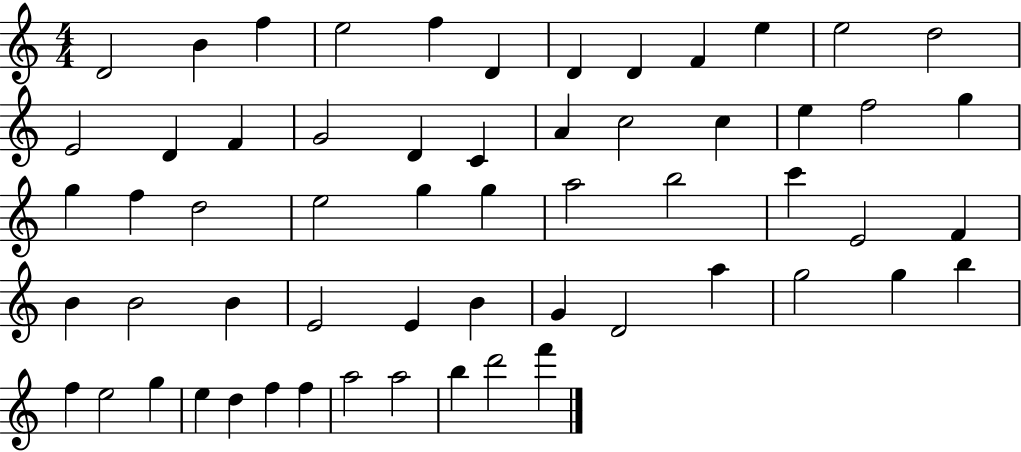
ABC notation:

X:1
T:
M:4/4
L:1/8
K:C
D4 B2 f2 | e4 f2 D2 | D2 D2 F2 e2 | e4 d4 |
E4 D2 F2 | G4 D2 C2 | A2 c4 c2 | e2 f4 g2 |
g2 f2 d4 | e4 g2 g2 | a4 b4 | c'2 E4 F2 |
B2 B4 B2 | E4 E2 B2 | G2 D4 a2 | g4 g2 b2 |
f2 e4 g2 | e2 d2 f2 f2 | a4 a4 | b2 d'4 f'2 |]